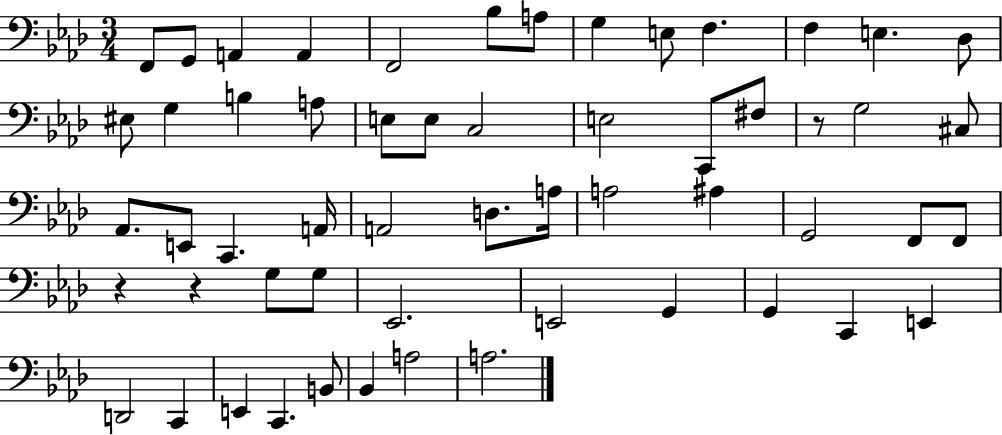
F2/e G2/e A2/q A2/q F2/h Bb3/e A3/e G3/q E3/e F3/q. F3/q E3/q. Db3/e E#3/e G3/q B3/q A3/e E3/e E3/e C3/h E3/h C2/e F#3/e R/e G3/h C#3/e Ab2/e. E2/e C2/q. A2/s A2/h D3/e. A3/s A3/h A#3/q G2/h F2/e F2/e R/q R/q G3/e G3/e Eb2/h. E2/h G2/q G2/q C2/q E2/q D2/h C2/q E2/q C2/q. B2/e Bb2/q A3/h A3/h.